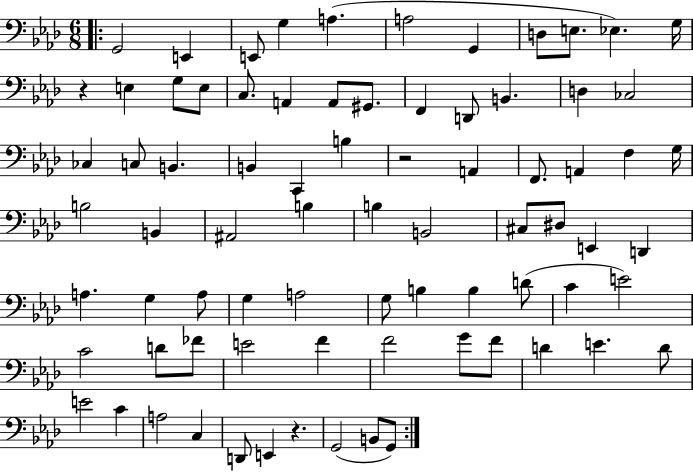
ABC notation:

X:1
T:
M:6/8
L:1/8
K:Ab clef=bass
|: G,,4 =E,,2 | =E,, G,2 (=A,3 | =A,4 G,,2 | =D, =E,3/2 _E,3) G,/2 |
z2 =E,2 G, =E, | C,3/2 =A,,2 =A,, ^G,,3/2 | F,,2 =D,, =B,,3 | =D,2 _C,4 |
_C,2 =C, =B,,3 | =B,,2 C,,2 =B,2 | z4 =A,,2 | F,,3/2 =A,,2 F,2 G,/2 |
=B,4 =B,,2 | ^A,,4 =B,2 | =B,2 =B,,4 | ^C, ^D, =E,,2 =D,,2 |
=A,3 G,2 =A, | G,2 =A,4 | G, =B,2 =B,2 (=D | C2 =E4) |
C4 =D _F | =E4 F2 | F4 G F | =D2 =E3 =D |
=E4 C2 | =A,4 C,2 | =D,, =E,,2 z3 | (G,,4 =B,, G,,) :|